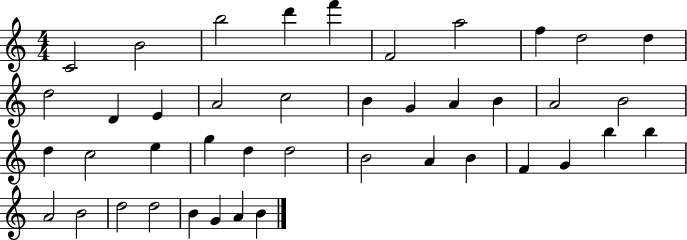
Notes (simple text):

C4/h B4/h B5/h D6/q F6/q F4/h A5/h F5/q D5/h D5/q D5/h D4/q E4/q A4/h C5/h B4/q G4/q A4/q B4/q A4/h B4/h D5/q C5/h E5/q G5/q D5/q D5/h B4/h A4/q B4/q F4/q G4/q B5/q B5/q A4/h B4/h D5/h D5/h B4/q G4/q A4/q B4/q